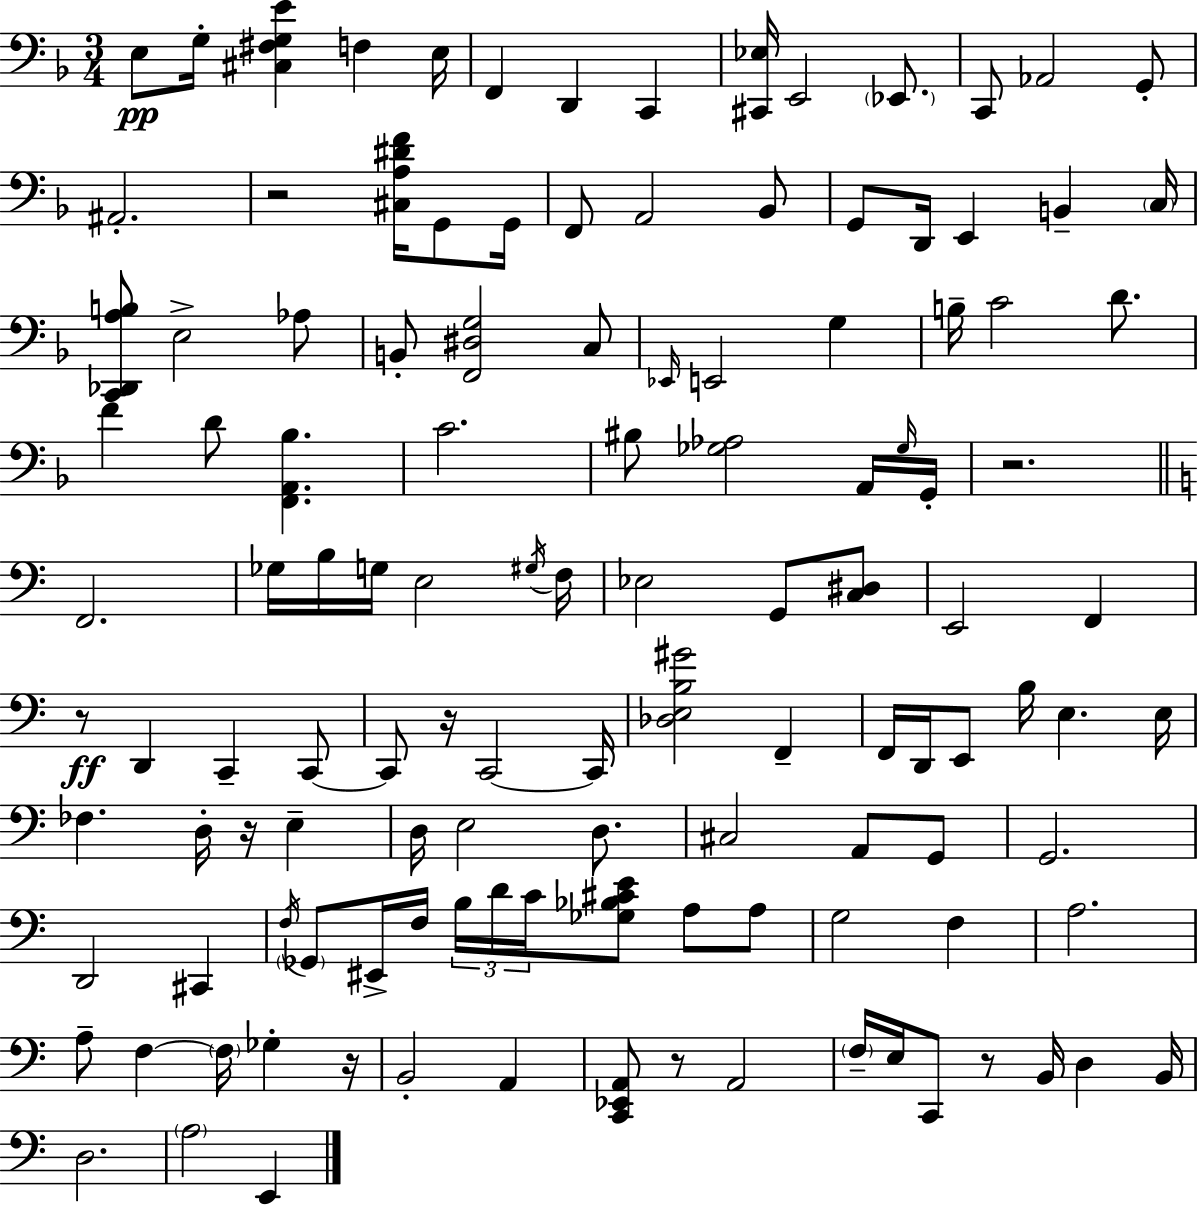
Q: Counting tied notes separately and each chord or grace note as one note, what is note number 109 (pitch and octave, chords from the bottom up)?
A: C2